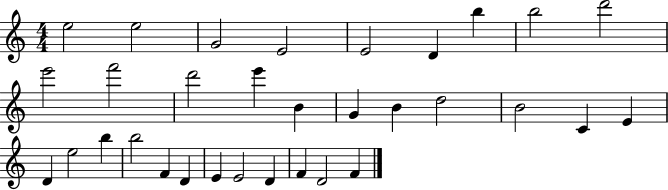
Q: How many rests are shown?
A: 0